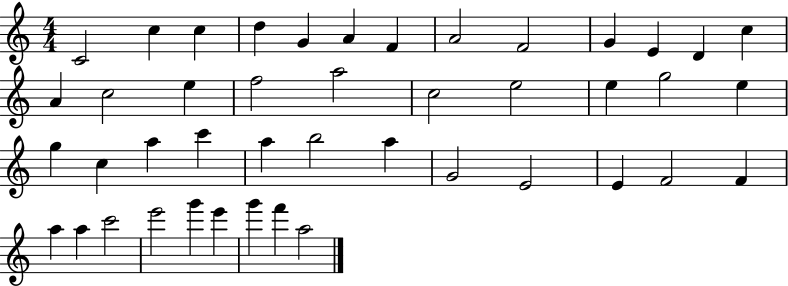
C4/h C5/q C5/q D5/q G4/q A4/q F4/q A4/h F4/h G4/q E4/q D4/q C5/q A4/q C5/h E5/q F5/h A5/h C5/h E5/h E5/q G5/h E5/q G5/q C5/q A5/q C6/q A5/q B5/h A5/q G4/h E4/h E4/q F4/h F4/q A5/q A5/q C6/h E6/h G6/q E6/q G6/q F6/q A5/h